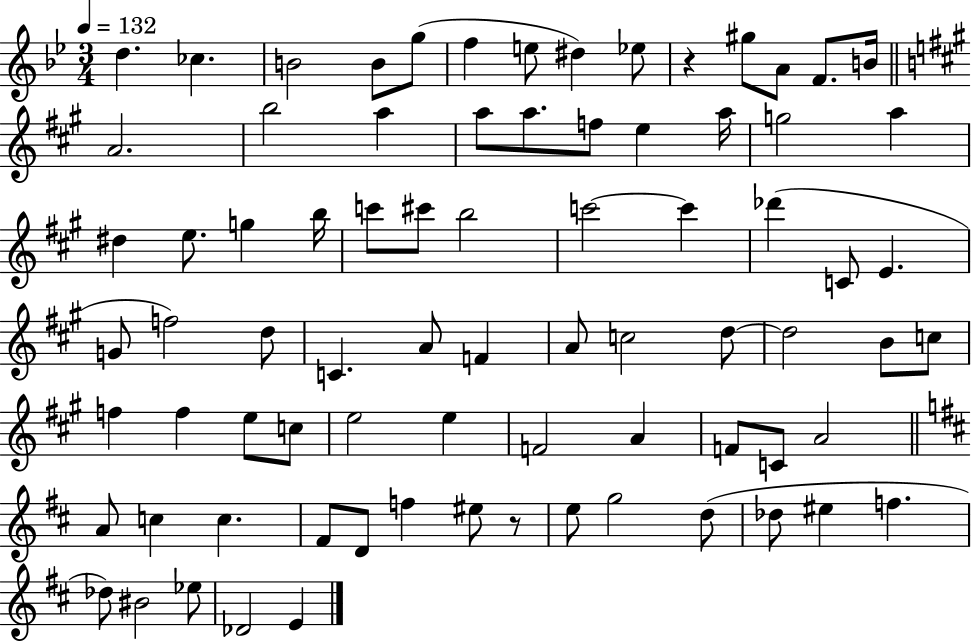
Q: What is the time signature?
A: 3/4